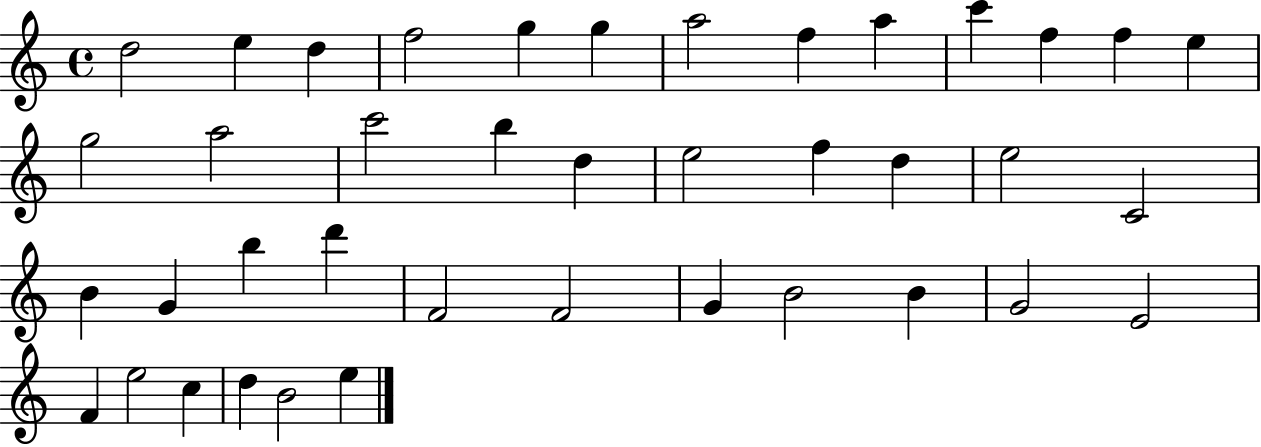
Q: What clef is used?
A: treble